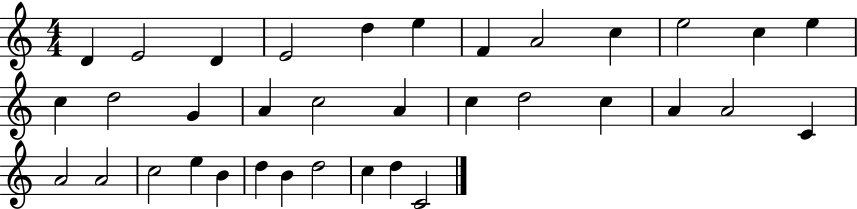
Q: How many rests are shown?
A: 0